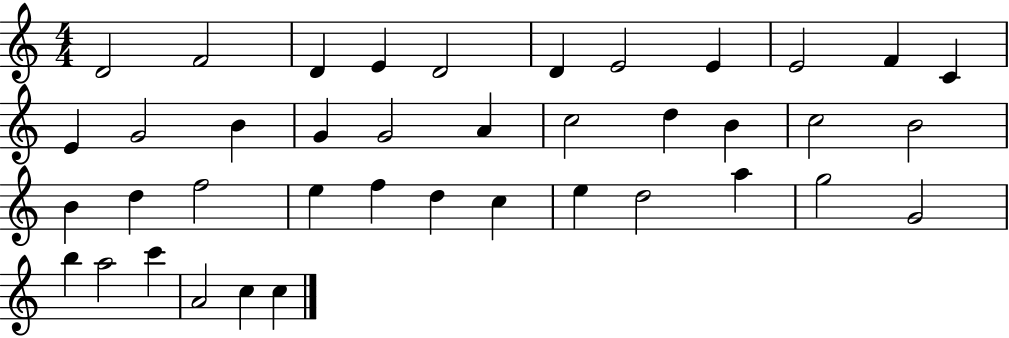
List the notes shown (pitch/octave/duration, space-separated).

D4/h F4/h D4/q E4/q D4/h D4/q E4/h E4/q E4/h F4/q C4/q E4/q G4/h B4/q G4/q G4/h A4/q C5/h D5/q B4/q C5/h B4/h B4/q D5/q F5/h E5/q F5/q D5/q C5/q E5/q D5/h A5/q G5/h G4/h B5/q A5/h C6/q A4/h C5/q C5/q